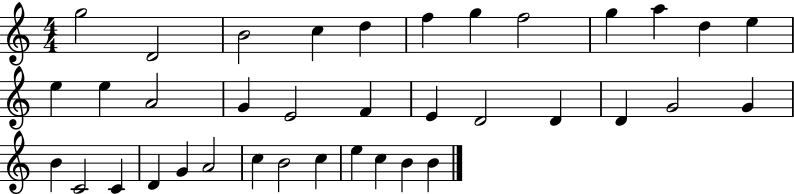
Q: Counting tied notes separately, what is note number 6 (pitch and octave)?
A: F5